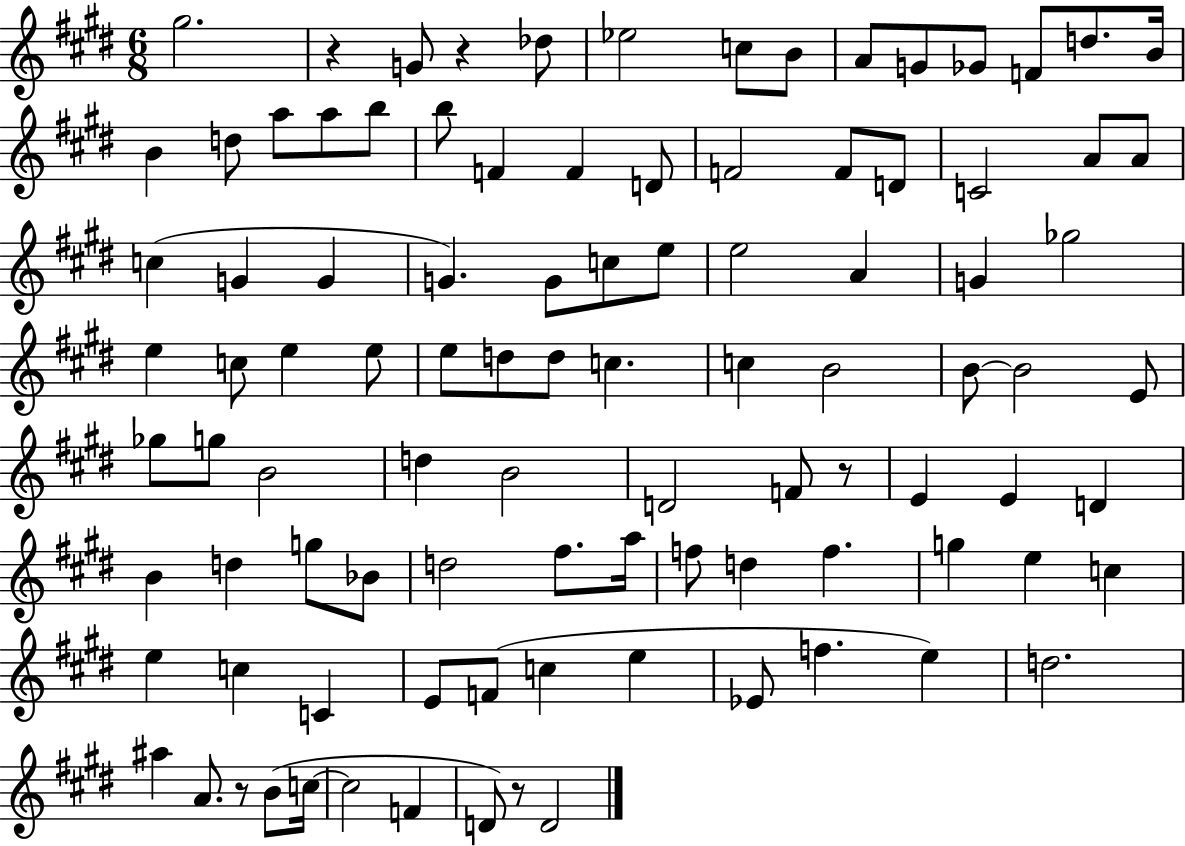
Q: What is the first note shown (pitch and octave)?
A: G#5